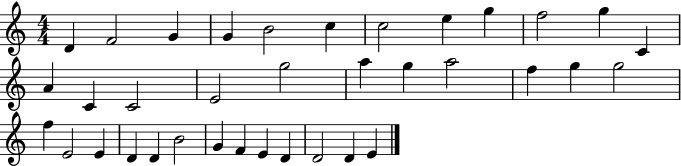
D4/q F4/h G4/q G4/q B4/h C5/q C5/h E5/q G5/q F5/h G5/q C4/q A4/q C4/q C4/h E4/h G5/h A5/q G5/q A5/h F5/q G5/q G5/h F5/q E4/h E4/q D4/q D4/q B4/h G4/q F4/q E4/q D4/q D4/h D4/q E4/q